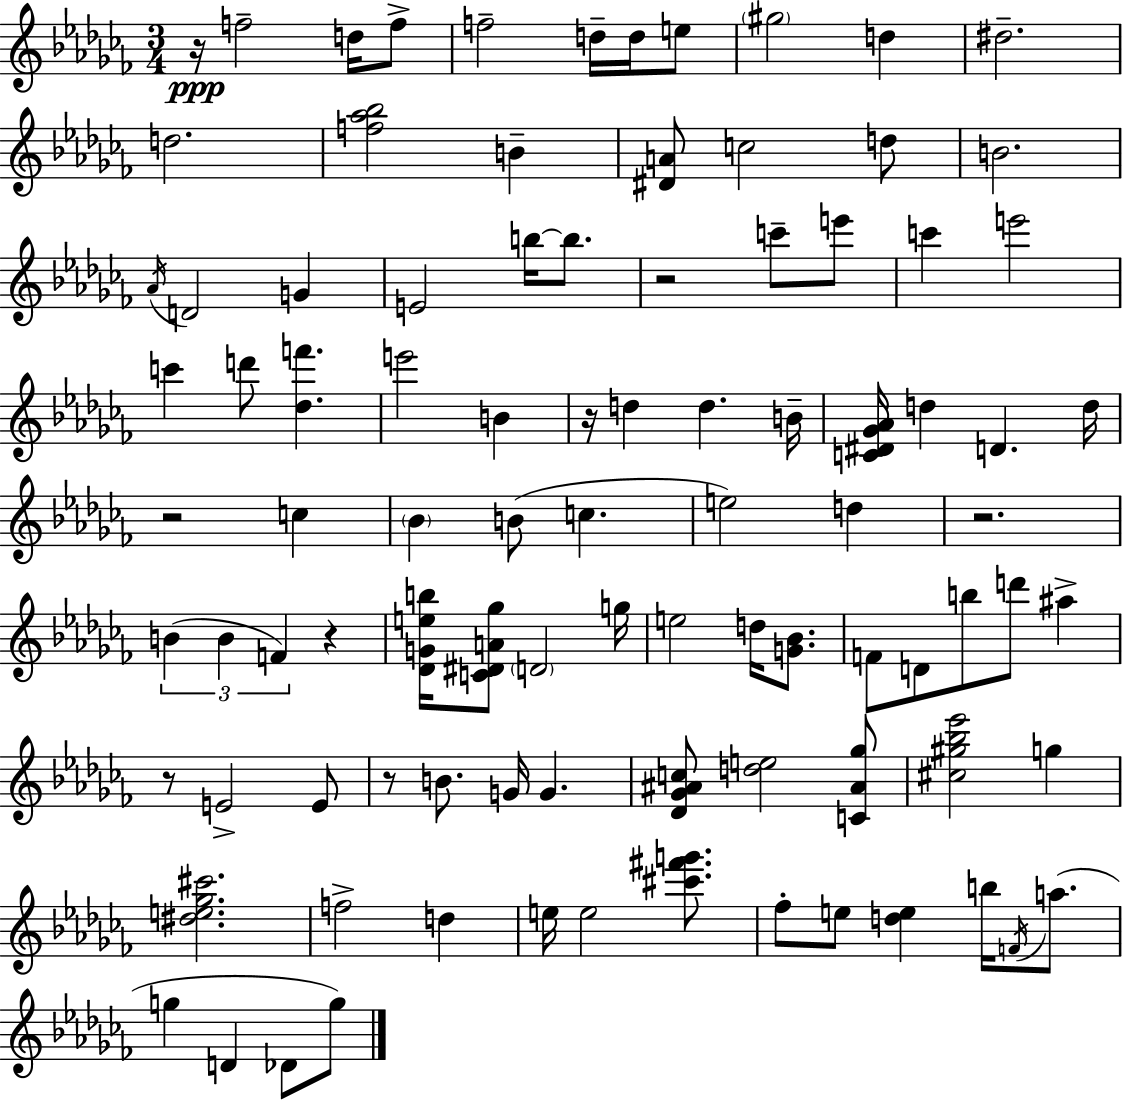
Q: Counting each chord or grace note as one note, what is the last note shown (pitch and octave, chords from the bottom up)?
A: G5